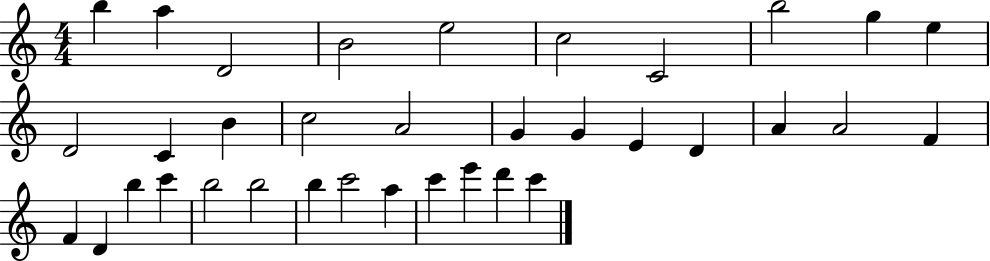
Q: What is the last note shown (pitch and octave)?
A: C6